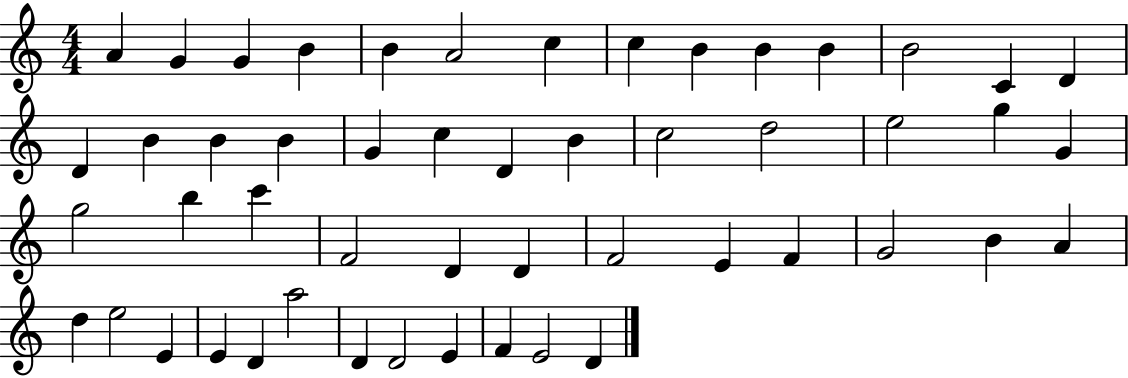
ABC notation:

X:1
T:
M:4/4
L:1/8
K:C
A2 G2 G2 B2 | B2 A4 c2 | c2 B2 B2 B2 | B4 C2 D2 |
D2 B2 B2 B2 | G2 c2 D2 B2 | c4 d4 | e4 g2 G2 |
g4 b2 c'2 | F4 D2 D2 | F4 E2 F2 | G4 B2 A2 |
d2 e4 E2 | E2 D2 a4 | D2 D4 E2 | F2 E4 D2 |]